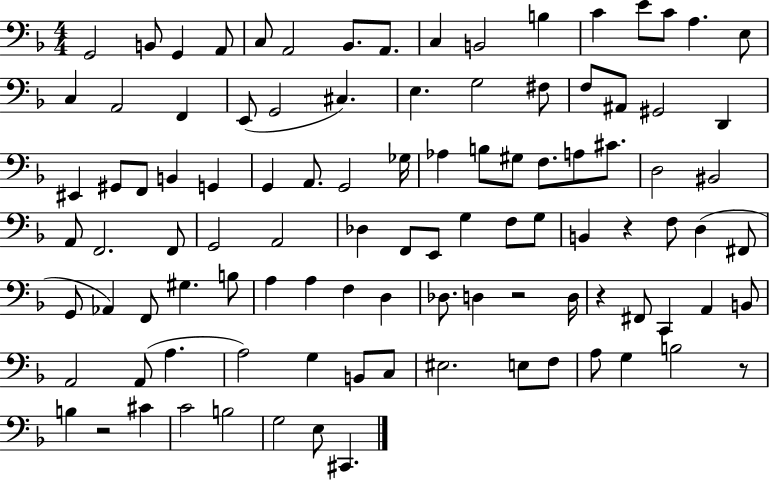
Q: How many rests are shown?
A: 5